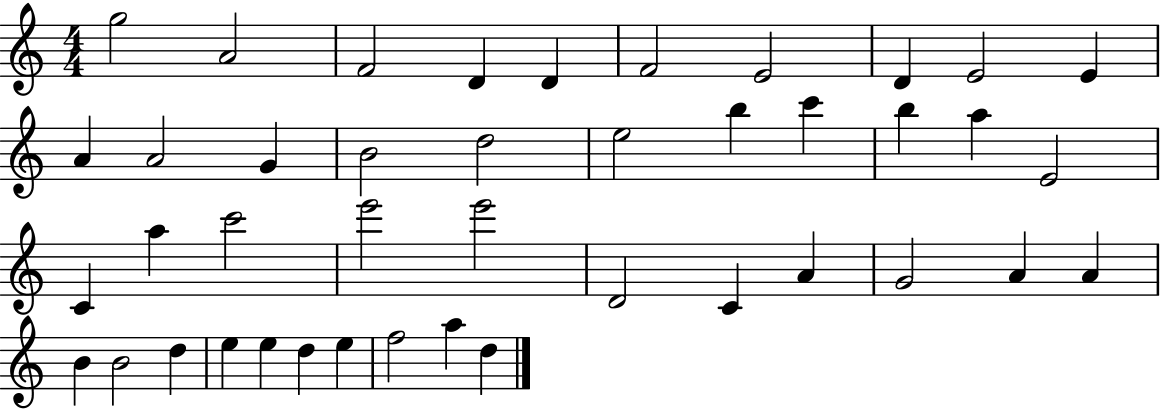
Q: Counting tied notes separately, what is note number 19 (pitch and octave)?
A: B5